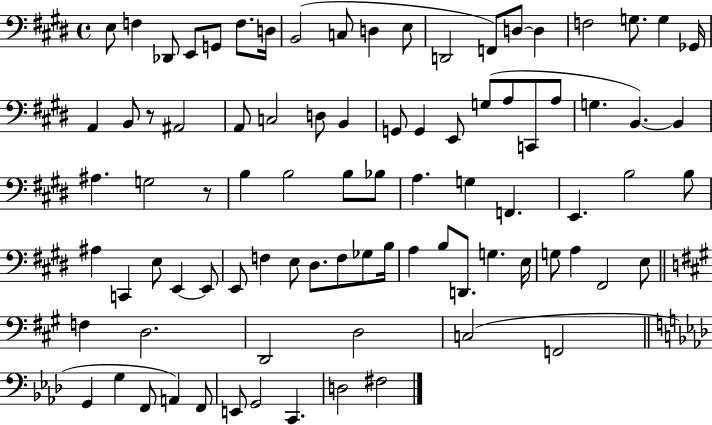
{
  \clef bass
  \time 4/4
  \defaultTimeSignature
  \key e \major
  e8 f4 des,8 e,8 g,8 f8. d16 | b,2( c8 d4 e8 | d,2 f,8) d8~ d4 | f2 g8. g4 ges,16 | \break a,4 b,8 r8 ais,2 | a,8 c2 d8 b,4 | g,8 g,4 e,8 g8( a8 c,8 a8 | g4. b,4.~) b,4 | \break ais4. g2 r8 | b4 b2 b8 bes8 | a4. g4 f,4. | e,4. b2 b8 | \break ais4 c,4 e8 e,4~ e,8 | e,8 f4 e8 dis8. f8 ges8 b16 | a4 b8 d,8. g4. e16 | g8 a4 fis,2 e8 | \break \bar "||" \break \key a \major f4 d2. | d,2 d2 | c2( f,2 | \bar "||" \break \key aes \major g,4 g4 f,8 a,4) f,8 | e,8 g,2 c,4. | d2 fis2 | \bar "|."
}